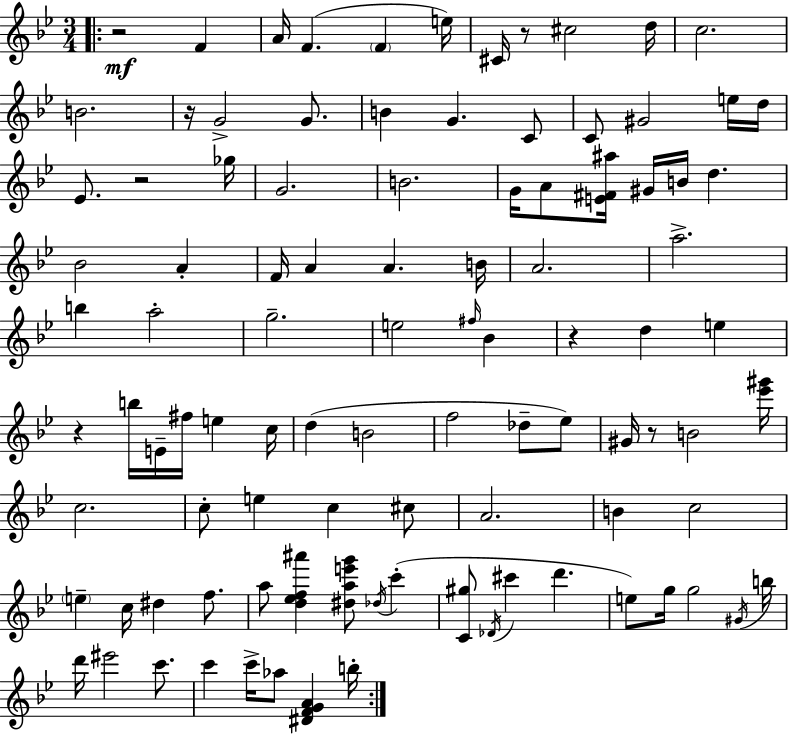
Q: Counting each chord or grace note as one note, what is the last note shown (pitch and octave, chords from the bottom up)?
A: B5